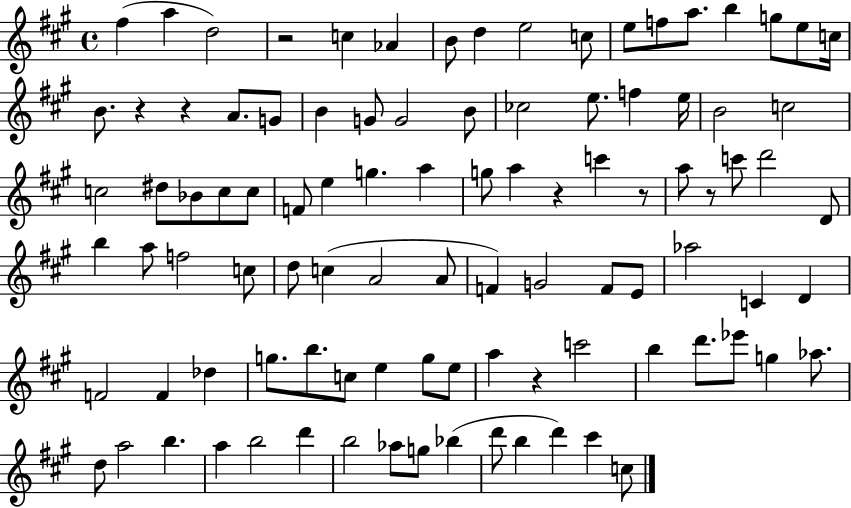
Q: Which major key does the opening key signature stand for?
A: A major